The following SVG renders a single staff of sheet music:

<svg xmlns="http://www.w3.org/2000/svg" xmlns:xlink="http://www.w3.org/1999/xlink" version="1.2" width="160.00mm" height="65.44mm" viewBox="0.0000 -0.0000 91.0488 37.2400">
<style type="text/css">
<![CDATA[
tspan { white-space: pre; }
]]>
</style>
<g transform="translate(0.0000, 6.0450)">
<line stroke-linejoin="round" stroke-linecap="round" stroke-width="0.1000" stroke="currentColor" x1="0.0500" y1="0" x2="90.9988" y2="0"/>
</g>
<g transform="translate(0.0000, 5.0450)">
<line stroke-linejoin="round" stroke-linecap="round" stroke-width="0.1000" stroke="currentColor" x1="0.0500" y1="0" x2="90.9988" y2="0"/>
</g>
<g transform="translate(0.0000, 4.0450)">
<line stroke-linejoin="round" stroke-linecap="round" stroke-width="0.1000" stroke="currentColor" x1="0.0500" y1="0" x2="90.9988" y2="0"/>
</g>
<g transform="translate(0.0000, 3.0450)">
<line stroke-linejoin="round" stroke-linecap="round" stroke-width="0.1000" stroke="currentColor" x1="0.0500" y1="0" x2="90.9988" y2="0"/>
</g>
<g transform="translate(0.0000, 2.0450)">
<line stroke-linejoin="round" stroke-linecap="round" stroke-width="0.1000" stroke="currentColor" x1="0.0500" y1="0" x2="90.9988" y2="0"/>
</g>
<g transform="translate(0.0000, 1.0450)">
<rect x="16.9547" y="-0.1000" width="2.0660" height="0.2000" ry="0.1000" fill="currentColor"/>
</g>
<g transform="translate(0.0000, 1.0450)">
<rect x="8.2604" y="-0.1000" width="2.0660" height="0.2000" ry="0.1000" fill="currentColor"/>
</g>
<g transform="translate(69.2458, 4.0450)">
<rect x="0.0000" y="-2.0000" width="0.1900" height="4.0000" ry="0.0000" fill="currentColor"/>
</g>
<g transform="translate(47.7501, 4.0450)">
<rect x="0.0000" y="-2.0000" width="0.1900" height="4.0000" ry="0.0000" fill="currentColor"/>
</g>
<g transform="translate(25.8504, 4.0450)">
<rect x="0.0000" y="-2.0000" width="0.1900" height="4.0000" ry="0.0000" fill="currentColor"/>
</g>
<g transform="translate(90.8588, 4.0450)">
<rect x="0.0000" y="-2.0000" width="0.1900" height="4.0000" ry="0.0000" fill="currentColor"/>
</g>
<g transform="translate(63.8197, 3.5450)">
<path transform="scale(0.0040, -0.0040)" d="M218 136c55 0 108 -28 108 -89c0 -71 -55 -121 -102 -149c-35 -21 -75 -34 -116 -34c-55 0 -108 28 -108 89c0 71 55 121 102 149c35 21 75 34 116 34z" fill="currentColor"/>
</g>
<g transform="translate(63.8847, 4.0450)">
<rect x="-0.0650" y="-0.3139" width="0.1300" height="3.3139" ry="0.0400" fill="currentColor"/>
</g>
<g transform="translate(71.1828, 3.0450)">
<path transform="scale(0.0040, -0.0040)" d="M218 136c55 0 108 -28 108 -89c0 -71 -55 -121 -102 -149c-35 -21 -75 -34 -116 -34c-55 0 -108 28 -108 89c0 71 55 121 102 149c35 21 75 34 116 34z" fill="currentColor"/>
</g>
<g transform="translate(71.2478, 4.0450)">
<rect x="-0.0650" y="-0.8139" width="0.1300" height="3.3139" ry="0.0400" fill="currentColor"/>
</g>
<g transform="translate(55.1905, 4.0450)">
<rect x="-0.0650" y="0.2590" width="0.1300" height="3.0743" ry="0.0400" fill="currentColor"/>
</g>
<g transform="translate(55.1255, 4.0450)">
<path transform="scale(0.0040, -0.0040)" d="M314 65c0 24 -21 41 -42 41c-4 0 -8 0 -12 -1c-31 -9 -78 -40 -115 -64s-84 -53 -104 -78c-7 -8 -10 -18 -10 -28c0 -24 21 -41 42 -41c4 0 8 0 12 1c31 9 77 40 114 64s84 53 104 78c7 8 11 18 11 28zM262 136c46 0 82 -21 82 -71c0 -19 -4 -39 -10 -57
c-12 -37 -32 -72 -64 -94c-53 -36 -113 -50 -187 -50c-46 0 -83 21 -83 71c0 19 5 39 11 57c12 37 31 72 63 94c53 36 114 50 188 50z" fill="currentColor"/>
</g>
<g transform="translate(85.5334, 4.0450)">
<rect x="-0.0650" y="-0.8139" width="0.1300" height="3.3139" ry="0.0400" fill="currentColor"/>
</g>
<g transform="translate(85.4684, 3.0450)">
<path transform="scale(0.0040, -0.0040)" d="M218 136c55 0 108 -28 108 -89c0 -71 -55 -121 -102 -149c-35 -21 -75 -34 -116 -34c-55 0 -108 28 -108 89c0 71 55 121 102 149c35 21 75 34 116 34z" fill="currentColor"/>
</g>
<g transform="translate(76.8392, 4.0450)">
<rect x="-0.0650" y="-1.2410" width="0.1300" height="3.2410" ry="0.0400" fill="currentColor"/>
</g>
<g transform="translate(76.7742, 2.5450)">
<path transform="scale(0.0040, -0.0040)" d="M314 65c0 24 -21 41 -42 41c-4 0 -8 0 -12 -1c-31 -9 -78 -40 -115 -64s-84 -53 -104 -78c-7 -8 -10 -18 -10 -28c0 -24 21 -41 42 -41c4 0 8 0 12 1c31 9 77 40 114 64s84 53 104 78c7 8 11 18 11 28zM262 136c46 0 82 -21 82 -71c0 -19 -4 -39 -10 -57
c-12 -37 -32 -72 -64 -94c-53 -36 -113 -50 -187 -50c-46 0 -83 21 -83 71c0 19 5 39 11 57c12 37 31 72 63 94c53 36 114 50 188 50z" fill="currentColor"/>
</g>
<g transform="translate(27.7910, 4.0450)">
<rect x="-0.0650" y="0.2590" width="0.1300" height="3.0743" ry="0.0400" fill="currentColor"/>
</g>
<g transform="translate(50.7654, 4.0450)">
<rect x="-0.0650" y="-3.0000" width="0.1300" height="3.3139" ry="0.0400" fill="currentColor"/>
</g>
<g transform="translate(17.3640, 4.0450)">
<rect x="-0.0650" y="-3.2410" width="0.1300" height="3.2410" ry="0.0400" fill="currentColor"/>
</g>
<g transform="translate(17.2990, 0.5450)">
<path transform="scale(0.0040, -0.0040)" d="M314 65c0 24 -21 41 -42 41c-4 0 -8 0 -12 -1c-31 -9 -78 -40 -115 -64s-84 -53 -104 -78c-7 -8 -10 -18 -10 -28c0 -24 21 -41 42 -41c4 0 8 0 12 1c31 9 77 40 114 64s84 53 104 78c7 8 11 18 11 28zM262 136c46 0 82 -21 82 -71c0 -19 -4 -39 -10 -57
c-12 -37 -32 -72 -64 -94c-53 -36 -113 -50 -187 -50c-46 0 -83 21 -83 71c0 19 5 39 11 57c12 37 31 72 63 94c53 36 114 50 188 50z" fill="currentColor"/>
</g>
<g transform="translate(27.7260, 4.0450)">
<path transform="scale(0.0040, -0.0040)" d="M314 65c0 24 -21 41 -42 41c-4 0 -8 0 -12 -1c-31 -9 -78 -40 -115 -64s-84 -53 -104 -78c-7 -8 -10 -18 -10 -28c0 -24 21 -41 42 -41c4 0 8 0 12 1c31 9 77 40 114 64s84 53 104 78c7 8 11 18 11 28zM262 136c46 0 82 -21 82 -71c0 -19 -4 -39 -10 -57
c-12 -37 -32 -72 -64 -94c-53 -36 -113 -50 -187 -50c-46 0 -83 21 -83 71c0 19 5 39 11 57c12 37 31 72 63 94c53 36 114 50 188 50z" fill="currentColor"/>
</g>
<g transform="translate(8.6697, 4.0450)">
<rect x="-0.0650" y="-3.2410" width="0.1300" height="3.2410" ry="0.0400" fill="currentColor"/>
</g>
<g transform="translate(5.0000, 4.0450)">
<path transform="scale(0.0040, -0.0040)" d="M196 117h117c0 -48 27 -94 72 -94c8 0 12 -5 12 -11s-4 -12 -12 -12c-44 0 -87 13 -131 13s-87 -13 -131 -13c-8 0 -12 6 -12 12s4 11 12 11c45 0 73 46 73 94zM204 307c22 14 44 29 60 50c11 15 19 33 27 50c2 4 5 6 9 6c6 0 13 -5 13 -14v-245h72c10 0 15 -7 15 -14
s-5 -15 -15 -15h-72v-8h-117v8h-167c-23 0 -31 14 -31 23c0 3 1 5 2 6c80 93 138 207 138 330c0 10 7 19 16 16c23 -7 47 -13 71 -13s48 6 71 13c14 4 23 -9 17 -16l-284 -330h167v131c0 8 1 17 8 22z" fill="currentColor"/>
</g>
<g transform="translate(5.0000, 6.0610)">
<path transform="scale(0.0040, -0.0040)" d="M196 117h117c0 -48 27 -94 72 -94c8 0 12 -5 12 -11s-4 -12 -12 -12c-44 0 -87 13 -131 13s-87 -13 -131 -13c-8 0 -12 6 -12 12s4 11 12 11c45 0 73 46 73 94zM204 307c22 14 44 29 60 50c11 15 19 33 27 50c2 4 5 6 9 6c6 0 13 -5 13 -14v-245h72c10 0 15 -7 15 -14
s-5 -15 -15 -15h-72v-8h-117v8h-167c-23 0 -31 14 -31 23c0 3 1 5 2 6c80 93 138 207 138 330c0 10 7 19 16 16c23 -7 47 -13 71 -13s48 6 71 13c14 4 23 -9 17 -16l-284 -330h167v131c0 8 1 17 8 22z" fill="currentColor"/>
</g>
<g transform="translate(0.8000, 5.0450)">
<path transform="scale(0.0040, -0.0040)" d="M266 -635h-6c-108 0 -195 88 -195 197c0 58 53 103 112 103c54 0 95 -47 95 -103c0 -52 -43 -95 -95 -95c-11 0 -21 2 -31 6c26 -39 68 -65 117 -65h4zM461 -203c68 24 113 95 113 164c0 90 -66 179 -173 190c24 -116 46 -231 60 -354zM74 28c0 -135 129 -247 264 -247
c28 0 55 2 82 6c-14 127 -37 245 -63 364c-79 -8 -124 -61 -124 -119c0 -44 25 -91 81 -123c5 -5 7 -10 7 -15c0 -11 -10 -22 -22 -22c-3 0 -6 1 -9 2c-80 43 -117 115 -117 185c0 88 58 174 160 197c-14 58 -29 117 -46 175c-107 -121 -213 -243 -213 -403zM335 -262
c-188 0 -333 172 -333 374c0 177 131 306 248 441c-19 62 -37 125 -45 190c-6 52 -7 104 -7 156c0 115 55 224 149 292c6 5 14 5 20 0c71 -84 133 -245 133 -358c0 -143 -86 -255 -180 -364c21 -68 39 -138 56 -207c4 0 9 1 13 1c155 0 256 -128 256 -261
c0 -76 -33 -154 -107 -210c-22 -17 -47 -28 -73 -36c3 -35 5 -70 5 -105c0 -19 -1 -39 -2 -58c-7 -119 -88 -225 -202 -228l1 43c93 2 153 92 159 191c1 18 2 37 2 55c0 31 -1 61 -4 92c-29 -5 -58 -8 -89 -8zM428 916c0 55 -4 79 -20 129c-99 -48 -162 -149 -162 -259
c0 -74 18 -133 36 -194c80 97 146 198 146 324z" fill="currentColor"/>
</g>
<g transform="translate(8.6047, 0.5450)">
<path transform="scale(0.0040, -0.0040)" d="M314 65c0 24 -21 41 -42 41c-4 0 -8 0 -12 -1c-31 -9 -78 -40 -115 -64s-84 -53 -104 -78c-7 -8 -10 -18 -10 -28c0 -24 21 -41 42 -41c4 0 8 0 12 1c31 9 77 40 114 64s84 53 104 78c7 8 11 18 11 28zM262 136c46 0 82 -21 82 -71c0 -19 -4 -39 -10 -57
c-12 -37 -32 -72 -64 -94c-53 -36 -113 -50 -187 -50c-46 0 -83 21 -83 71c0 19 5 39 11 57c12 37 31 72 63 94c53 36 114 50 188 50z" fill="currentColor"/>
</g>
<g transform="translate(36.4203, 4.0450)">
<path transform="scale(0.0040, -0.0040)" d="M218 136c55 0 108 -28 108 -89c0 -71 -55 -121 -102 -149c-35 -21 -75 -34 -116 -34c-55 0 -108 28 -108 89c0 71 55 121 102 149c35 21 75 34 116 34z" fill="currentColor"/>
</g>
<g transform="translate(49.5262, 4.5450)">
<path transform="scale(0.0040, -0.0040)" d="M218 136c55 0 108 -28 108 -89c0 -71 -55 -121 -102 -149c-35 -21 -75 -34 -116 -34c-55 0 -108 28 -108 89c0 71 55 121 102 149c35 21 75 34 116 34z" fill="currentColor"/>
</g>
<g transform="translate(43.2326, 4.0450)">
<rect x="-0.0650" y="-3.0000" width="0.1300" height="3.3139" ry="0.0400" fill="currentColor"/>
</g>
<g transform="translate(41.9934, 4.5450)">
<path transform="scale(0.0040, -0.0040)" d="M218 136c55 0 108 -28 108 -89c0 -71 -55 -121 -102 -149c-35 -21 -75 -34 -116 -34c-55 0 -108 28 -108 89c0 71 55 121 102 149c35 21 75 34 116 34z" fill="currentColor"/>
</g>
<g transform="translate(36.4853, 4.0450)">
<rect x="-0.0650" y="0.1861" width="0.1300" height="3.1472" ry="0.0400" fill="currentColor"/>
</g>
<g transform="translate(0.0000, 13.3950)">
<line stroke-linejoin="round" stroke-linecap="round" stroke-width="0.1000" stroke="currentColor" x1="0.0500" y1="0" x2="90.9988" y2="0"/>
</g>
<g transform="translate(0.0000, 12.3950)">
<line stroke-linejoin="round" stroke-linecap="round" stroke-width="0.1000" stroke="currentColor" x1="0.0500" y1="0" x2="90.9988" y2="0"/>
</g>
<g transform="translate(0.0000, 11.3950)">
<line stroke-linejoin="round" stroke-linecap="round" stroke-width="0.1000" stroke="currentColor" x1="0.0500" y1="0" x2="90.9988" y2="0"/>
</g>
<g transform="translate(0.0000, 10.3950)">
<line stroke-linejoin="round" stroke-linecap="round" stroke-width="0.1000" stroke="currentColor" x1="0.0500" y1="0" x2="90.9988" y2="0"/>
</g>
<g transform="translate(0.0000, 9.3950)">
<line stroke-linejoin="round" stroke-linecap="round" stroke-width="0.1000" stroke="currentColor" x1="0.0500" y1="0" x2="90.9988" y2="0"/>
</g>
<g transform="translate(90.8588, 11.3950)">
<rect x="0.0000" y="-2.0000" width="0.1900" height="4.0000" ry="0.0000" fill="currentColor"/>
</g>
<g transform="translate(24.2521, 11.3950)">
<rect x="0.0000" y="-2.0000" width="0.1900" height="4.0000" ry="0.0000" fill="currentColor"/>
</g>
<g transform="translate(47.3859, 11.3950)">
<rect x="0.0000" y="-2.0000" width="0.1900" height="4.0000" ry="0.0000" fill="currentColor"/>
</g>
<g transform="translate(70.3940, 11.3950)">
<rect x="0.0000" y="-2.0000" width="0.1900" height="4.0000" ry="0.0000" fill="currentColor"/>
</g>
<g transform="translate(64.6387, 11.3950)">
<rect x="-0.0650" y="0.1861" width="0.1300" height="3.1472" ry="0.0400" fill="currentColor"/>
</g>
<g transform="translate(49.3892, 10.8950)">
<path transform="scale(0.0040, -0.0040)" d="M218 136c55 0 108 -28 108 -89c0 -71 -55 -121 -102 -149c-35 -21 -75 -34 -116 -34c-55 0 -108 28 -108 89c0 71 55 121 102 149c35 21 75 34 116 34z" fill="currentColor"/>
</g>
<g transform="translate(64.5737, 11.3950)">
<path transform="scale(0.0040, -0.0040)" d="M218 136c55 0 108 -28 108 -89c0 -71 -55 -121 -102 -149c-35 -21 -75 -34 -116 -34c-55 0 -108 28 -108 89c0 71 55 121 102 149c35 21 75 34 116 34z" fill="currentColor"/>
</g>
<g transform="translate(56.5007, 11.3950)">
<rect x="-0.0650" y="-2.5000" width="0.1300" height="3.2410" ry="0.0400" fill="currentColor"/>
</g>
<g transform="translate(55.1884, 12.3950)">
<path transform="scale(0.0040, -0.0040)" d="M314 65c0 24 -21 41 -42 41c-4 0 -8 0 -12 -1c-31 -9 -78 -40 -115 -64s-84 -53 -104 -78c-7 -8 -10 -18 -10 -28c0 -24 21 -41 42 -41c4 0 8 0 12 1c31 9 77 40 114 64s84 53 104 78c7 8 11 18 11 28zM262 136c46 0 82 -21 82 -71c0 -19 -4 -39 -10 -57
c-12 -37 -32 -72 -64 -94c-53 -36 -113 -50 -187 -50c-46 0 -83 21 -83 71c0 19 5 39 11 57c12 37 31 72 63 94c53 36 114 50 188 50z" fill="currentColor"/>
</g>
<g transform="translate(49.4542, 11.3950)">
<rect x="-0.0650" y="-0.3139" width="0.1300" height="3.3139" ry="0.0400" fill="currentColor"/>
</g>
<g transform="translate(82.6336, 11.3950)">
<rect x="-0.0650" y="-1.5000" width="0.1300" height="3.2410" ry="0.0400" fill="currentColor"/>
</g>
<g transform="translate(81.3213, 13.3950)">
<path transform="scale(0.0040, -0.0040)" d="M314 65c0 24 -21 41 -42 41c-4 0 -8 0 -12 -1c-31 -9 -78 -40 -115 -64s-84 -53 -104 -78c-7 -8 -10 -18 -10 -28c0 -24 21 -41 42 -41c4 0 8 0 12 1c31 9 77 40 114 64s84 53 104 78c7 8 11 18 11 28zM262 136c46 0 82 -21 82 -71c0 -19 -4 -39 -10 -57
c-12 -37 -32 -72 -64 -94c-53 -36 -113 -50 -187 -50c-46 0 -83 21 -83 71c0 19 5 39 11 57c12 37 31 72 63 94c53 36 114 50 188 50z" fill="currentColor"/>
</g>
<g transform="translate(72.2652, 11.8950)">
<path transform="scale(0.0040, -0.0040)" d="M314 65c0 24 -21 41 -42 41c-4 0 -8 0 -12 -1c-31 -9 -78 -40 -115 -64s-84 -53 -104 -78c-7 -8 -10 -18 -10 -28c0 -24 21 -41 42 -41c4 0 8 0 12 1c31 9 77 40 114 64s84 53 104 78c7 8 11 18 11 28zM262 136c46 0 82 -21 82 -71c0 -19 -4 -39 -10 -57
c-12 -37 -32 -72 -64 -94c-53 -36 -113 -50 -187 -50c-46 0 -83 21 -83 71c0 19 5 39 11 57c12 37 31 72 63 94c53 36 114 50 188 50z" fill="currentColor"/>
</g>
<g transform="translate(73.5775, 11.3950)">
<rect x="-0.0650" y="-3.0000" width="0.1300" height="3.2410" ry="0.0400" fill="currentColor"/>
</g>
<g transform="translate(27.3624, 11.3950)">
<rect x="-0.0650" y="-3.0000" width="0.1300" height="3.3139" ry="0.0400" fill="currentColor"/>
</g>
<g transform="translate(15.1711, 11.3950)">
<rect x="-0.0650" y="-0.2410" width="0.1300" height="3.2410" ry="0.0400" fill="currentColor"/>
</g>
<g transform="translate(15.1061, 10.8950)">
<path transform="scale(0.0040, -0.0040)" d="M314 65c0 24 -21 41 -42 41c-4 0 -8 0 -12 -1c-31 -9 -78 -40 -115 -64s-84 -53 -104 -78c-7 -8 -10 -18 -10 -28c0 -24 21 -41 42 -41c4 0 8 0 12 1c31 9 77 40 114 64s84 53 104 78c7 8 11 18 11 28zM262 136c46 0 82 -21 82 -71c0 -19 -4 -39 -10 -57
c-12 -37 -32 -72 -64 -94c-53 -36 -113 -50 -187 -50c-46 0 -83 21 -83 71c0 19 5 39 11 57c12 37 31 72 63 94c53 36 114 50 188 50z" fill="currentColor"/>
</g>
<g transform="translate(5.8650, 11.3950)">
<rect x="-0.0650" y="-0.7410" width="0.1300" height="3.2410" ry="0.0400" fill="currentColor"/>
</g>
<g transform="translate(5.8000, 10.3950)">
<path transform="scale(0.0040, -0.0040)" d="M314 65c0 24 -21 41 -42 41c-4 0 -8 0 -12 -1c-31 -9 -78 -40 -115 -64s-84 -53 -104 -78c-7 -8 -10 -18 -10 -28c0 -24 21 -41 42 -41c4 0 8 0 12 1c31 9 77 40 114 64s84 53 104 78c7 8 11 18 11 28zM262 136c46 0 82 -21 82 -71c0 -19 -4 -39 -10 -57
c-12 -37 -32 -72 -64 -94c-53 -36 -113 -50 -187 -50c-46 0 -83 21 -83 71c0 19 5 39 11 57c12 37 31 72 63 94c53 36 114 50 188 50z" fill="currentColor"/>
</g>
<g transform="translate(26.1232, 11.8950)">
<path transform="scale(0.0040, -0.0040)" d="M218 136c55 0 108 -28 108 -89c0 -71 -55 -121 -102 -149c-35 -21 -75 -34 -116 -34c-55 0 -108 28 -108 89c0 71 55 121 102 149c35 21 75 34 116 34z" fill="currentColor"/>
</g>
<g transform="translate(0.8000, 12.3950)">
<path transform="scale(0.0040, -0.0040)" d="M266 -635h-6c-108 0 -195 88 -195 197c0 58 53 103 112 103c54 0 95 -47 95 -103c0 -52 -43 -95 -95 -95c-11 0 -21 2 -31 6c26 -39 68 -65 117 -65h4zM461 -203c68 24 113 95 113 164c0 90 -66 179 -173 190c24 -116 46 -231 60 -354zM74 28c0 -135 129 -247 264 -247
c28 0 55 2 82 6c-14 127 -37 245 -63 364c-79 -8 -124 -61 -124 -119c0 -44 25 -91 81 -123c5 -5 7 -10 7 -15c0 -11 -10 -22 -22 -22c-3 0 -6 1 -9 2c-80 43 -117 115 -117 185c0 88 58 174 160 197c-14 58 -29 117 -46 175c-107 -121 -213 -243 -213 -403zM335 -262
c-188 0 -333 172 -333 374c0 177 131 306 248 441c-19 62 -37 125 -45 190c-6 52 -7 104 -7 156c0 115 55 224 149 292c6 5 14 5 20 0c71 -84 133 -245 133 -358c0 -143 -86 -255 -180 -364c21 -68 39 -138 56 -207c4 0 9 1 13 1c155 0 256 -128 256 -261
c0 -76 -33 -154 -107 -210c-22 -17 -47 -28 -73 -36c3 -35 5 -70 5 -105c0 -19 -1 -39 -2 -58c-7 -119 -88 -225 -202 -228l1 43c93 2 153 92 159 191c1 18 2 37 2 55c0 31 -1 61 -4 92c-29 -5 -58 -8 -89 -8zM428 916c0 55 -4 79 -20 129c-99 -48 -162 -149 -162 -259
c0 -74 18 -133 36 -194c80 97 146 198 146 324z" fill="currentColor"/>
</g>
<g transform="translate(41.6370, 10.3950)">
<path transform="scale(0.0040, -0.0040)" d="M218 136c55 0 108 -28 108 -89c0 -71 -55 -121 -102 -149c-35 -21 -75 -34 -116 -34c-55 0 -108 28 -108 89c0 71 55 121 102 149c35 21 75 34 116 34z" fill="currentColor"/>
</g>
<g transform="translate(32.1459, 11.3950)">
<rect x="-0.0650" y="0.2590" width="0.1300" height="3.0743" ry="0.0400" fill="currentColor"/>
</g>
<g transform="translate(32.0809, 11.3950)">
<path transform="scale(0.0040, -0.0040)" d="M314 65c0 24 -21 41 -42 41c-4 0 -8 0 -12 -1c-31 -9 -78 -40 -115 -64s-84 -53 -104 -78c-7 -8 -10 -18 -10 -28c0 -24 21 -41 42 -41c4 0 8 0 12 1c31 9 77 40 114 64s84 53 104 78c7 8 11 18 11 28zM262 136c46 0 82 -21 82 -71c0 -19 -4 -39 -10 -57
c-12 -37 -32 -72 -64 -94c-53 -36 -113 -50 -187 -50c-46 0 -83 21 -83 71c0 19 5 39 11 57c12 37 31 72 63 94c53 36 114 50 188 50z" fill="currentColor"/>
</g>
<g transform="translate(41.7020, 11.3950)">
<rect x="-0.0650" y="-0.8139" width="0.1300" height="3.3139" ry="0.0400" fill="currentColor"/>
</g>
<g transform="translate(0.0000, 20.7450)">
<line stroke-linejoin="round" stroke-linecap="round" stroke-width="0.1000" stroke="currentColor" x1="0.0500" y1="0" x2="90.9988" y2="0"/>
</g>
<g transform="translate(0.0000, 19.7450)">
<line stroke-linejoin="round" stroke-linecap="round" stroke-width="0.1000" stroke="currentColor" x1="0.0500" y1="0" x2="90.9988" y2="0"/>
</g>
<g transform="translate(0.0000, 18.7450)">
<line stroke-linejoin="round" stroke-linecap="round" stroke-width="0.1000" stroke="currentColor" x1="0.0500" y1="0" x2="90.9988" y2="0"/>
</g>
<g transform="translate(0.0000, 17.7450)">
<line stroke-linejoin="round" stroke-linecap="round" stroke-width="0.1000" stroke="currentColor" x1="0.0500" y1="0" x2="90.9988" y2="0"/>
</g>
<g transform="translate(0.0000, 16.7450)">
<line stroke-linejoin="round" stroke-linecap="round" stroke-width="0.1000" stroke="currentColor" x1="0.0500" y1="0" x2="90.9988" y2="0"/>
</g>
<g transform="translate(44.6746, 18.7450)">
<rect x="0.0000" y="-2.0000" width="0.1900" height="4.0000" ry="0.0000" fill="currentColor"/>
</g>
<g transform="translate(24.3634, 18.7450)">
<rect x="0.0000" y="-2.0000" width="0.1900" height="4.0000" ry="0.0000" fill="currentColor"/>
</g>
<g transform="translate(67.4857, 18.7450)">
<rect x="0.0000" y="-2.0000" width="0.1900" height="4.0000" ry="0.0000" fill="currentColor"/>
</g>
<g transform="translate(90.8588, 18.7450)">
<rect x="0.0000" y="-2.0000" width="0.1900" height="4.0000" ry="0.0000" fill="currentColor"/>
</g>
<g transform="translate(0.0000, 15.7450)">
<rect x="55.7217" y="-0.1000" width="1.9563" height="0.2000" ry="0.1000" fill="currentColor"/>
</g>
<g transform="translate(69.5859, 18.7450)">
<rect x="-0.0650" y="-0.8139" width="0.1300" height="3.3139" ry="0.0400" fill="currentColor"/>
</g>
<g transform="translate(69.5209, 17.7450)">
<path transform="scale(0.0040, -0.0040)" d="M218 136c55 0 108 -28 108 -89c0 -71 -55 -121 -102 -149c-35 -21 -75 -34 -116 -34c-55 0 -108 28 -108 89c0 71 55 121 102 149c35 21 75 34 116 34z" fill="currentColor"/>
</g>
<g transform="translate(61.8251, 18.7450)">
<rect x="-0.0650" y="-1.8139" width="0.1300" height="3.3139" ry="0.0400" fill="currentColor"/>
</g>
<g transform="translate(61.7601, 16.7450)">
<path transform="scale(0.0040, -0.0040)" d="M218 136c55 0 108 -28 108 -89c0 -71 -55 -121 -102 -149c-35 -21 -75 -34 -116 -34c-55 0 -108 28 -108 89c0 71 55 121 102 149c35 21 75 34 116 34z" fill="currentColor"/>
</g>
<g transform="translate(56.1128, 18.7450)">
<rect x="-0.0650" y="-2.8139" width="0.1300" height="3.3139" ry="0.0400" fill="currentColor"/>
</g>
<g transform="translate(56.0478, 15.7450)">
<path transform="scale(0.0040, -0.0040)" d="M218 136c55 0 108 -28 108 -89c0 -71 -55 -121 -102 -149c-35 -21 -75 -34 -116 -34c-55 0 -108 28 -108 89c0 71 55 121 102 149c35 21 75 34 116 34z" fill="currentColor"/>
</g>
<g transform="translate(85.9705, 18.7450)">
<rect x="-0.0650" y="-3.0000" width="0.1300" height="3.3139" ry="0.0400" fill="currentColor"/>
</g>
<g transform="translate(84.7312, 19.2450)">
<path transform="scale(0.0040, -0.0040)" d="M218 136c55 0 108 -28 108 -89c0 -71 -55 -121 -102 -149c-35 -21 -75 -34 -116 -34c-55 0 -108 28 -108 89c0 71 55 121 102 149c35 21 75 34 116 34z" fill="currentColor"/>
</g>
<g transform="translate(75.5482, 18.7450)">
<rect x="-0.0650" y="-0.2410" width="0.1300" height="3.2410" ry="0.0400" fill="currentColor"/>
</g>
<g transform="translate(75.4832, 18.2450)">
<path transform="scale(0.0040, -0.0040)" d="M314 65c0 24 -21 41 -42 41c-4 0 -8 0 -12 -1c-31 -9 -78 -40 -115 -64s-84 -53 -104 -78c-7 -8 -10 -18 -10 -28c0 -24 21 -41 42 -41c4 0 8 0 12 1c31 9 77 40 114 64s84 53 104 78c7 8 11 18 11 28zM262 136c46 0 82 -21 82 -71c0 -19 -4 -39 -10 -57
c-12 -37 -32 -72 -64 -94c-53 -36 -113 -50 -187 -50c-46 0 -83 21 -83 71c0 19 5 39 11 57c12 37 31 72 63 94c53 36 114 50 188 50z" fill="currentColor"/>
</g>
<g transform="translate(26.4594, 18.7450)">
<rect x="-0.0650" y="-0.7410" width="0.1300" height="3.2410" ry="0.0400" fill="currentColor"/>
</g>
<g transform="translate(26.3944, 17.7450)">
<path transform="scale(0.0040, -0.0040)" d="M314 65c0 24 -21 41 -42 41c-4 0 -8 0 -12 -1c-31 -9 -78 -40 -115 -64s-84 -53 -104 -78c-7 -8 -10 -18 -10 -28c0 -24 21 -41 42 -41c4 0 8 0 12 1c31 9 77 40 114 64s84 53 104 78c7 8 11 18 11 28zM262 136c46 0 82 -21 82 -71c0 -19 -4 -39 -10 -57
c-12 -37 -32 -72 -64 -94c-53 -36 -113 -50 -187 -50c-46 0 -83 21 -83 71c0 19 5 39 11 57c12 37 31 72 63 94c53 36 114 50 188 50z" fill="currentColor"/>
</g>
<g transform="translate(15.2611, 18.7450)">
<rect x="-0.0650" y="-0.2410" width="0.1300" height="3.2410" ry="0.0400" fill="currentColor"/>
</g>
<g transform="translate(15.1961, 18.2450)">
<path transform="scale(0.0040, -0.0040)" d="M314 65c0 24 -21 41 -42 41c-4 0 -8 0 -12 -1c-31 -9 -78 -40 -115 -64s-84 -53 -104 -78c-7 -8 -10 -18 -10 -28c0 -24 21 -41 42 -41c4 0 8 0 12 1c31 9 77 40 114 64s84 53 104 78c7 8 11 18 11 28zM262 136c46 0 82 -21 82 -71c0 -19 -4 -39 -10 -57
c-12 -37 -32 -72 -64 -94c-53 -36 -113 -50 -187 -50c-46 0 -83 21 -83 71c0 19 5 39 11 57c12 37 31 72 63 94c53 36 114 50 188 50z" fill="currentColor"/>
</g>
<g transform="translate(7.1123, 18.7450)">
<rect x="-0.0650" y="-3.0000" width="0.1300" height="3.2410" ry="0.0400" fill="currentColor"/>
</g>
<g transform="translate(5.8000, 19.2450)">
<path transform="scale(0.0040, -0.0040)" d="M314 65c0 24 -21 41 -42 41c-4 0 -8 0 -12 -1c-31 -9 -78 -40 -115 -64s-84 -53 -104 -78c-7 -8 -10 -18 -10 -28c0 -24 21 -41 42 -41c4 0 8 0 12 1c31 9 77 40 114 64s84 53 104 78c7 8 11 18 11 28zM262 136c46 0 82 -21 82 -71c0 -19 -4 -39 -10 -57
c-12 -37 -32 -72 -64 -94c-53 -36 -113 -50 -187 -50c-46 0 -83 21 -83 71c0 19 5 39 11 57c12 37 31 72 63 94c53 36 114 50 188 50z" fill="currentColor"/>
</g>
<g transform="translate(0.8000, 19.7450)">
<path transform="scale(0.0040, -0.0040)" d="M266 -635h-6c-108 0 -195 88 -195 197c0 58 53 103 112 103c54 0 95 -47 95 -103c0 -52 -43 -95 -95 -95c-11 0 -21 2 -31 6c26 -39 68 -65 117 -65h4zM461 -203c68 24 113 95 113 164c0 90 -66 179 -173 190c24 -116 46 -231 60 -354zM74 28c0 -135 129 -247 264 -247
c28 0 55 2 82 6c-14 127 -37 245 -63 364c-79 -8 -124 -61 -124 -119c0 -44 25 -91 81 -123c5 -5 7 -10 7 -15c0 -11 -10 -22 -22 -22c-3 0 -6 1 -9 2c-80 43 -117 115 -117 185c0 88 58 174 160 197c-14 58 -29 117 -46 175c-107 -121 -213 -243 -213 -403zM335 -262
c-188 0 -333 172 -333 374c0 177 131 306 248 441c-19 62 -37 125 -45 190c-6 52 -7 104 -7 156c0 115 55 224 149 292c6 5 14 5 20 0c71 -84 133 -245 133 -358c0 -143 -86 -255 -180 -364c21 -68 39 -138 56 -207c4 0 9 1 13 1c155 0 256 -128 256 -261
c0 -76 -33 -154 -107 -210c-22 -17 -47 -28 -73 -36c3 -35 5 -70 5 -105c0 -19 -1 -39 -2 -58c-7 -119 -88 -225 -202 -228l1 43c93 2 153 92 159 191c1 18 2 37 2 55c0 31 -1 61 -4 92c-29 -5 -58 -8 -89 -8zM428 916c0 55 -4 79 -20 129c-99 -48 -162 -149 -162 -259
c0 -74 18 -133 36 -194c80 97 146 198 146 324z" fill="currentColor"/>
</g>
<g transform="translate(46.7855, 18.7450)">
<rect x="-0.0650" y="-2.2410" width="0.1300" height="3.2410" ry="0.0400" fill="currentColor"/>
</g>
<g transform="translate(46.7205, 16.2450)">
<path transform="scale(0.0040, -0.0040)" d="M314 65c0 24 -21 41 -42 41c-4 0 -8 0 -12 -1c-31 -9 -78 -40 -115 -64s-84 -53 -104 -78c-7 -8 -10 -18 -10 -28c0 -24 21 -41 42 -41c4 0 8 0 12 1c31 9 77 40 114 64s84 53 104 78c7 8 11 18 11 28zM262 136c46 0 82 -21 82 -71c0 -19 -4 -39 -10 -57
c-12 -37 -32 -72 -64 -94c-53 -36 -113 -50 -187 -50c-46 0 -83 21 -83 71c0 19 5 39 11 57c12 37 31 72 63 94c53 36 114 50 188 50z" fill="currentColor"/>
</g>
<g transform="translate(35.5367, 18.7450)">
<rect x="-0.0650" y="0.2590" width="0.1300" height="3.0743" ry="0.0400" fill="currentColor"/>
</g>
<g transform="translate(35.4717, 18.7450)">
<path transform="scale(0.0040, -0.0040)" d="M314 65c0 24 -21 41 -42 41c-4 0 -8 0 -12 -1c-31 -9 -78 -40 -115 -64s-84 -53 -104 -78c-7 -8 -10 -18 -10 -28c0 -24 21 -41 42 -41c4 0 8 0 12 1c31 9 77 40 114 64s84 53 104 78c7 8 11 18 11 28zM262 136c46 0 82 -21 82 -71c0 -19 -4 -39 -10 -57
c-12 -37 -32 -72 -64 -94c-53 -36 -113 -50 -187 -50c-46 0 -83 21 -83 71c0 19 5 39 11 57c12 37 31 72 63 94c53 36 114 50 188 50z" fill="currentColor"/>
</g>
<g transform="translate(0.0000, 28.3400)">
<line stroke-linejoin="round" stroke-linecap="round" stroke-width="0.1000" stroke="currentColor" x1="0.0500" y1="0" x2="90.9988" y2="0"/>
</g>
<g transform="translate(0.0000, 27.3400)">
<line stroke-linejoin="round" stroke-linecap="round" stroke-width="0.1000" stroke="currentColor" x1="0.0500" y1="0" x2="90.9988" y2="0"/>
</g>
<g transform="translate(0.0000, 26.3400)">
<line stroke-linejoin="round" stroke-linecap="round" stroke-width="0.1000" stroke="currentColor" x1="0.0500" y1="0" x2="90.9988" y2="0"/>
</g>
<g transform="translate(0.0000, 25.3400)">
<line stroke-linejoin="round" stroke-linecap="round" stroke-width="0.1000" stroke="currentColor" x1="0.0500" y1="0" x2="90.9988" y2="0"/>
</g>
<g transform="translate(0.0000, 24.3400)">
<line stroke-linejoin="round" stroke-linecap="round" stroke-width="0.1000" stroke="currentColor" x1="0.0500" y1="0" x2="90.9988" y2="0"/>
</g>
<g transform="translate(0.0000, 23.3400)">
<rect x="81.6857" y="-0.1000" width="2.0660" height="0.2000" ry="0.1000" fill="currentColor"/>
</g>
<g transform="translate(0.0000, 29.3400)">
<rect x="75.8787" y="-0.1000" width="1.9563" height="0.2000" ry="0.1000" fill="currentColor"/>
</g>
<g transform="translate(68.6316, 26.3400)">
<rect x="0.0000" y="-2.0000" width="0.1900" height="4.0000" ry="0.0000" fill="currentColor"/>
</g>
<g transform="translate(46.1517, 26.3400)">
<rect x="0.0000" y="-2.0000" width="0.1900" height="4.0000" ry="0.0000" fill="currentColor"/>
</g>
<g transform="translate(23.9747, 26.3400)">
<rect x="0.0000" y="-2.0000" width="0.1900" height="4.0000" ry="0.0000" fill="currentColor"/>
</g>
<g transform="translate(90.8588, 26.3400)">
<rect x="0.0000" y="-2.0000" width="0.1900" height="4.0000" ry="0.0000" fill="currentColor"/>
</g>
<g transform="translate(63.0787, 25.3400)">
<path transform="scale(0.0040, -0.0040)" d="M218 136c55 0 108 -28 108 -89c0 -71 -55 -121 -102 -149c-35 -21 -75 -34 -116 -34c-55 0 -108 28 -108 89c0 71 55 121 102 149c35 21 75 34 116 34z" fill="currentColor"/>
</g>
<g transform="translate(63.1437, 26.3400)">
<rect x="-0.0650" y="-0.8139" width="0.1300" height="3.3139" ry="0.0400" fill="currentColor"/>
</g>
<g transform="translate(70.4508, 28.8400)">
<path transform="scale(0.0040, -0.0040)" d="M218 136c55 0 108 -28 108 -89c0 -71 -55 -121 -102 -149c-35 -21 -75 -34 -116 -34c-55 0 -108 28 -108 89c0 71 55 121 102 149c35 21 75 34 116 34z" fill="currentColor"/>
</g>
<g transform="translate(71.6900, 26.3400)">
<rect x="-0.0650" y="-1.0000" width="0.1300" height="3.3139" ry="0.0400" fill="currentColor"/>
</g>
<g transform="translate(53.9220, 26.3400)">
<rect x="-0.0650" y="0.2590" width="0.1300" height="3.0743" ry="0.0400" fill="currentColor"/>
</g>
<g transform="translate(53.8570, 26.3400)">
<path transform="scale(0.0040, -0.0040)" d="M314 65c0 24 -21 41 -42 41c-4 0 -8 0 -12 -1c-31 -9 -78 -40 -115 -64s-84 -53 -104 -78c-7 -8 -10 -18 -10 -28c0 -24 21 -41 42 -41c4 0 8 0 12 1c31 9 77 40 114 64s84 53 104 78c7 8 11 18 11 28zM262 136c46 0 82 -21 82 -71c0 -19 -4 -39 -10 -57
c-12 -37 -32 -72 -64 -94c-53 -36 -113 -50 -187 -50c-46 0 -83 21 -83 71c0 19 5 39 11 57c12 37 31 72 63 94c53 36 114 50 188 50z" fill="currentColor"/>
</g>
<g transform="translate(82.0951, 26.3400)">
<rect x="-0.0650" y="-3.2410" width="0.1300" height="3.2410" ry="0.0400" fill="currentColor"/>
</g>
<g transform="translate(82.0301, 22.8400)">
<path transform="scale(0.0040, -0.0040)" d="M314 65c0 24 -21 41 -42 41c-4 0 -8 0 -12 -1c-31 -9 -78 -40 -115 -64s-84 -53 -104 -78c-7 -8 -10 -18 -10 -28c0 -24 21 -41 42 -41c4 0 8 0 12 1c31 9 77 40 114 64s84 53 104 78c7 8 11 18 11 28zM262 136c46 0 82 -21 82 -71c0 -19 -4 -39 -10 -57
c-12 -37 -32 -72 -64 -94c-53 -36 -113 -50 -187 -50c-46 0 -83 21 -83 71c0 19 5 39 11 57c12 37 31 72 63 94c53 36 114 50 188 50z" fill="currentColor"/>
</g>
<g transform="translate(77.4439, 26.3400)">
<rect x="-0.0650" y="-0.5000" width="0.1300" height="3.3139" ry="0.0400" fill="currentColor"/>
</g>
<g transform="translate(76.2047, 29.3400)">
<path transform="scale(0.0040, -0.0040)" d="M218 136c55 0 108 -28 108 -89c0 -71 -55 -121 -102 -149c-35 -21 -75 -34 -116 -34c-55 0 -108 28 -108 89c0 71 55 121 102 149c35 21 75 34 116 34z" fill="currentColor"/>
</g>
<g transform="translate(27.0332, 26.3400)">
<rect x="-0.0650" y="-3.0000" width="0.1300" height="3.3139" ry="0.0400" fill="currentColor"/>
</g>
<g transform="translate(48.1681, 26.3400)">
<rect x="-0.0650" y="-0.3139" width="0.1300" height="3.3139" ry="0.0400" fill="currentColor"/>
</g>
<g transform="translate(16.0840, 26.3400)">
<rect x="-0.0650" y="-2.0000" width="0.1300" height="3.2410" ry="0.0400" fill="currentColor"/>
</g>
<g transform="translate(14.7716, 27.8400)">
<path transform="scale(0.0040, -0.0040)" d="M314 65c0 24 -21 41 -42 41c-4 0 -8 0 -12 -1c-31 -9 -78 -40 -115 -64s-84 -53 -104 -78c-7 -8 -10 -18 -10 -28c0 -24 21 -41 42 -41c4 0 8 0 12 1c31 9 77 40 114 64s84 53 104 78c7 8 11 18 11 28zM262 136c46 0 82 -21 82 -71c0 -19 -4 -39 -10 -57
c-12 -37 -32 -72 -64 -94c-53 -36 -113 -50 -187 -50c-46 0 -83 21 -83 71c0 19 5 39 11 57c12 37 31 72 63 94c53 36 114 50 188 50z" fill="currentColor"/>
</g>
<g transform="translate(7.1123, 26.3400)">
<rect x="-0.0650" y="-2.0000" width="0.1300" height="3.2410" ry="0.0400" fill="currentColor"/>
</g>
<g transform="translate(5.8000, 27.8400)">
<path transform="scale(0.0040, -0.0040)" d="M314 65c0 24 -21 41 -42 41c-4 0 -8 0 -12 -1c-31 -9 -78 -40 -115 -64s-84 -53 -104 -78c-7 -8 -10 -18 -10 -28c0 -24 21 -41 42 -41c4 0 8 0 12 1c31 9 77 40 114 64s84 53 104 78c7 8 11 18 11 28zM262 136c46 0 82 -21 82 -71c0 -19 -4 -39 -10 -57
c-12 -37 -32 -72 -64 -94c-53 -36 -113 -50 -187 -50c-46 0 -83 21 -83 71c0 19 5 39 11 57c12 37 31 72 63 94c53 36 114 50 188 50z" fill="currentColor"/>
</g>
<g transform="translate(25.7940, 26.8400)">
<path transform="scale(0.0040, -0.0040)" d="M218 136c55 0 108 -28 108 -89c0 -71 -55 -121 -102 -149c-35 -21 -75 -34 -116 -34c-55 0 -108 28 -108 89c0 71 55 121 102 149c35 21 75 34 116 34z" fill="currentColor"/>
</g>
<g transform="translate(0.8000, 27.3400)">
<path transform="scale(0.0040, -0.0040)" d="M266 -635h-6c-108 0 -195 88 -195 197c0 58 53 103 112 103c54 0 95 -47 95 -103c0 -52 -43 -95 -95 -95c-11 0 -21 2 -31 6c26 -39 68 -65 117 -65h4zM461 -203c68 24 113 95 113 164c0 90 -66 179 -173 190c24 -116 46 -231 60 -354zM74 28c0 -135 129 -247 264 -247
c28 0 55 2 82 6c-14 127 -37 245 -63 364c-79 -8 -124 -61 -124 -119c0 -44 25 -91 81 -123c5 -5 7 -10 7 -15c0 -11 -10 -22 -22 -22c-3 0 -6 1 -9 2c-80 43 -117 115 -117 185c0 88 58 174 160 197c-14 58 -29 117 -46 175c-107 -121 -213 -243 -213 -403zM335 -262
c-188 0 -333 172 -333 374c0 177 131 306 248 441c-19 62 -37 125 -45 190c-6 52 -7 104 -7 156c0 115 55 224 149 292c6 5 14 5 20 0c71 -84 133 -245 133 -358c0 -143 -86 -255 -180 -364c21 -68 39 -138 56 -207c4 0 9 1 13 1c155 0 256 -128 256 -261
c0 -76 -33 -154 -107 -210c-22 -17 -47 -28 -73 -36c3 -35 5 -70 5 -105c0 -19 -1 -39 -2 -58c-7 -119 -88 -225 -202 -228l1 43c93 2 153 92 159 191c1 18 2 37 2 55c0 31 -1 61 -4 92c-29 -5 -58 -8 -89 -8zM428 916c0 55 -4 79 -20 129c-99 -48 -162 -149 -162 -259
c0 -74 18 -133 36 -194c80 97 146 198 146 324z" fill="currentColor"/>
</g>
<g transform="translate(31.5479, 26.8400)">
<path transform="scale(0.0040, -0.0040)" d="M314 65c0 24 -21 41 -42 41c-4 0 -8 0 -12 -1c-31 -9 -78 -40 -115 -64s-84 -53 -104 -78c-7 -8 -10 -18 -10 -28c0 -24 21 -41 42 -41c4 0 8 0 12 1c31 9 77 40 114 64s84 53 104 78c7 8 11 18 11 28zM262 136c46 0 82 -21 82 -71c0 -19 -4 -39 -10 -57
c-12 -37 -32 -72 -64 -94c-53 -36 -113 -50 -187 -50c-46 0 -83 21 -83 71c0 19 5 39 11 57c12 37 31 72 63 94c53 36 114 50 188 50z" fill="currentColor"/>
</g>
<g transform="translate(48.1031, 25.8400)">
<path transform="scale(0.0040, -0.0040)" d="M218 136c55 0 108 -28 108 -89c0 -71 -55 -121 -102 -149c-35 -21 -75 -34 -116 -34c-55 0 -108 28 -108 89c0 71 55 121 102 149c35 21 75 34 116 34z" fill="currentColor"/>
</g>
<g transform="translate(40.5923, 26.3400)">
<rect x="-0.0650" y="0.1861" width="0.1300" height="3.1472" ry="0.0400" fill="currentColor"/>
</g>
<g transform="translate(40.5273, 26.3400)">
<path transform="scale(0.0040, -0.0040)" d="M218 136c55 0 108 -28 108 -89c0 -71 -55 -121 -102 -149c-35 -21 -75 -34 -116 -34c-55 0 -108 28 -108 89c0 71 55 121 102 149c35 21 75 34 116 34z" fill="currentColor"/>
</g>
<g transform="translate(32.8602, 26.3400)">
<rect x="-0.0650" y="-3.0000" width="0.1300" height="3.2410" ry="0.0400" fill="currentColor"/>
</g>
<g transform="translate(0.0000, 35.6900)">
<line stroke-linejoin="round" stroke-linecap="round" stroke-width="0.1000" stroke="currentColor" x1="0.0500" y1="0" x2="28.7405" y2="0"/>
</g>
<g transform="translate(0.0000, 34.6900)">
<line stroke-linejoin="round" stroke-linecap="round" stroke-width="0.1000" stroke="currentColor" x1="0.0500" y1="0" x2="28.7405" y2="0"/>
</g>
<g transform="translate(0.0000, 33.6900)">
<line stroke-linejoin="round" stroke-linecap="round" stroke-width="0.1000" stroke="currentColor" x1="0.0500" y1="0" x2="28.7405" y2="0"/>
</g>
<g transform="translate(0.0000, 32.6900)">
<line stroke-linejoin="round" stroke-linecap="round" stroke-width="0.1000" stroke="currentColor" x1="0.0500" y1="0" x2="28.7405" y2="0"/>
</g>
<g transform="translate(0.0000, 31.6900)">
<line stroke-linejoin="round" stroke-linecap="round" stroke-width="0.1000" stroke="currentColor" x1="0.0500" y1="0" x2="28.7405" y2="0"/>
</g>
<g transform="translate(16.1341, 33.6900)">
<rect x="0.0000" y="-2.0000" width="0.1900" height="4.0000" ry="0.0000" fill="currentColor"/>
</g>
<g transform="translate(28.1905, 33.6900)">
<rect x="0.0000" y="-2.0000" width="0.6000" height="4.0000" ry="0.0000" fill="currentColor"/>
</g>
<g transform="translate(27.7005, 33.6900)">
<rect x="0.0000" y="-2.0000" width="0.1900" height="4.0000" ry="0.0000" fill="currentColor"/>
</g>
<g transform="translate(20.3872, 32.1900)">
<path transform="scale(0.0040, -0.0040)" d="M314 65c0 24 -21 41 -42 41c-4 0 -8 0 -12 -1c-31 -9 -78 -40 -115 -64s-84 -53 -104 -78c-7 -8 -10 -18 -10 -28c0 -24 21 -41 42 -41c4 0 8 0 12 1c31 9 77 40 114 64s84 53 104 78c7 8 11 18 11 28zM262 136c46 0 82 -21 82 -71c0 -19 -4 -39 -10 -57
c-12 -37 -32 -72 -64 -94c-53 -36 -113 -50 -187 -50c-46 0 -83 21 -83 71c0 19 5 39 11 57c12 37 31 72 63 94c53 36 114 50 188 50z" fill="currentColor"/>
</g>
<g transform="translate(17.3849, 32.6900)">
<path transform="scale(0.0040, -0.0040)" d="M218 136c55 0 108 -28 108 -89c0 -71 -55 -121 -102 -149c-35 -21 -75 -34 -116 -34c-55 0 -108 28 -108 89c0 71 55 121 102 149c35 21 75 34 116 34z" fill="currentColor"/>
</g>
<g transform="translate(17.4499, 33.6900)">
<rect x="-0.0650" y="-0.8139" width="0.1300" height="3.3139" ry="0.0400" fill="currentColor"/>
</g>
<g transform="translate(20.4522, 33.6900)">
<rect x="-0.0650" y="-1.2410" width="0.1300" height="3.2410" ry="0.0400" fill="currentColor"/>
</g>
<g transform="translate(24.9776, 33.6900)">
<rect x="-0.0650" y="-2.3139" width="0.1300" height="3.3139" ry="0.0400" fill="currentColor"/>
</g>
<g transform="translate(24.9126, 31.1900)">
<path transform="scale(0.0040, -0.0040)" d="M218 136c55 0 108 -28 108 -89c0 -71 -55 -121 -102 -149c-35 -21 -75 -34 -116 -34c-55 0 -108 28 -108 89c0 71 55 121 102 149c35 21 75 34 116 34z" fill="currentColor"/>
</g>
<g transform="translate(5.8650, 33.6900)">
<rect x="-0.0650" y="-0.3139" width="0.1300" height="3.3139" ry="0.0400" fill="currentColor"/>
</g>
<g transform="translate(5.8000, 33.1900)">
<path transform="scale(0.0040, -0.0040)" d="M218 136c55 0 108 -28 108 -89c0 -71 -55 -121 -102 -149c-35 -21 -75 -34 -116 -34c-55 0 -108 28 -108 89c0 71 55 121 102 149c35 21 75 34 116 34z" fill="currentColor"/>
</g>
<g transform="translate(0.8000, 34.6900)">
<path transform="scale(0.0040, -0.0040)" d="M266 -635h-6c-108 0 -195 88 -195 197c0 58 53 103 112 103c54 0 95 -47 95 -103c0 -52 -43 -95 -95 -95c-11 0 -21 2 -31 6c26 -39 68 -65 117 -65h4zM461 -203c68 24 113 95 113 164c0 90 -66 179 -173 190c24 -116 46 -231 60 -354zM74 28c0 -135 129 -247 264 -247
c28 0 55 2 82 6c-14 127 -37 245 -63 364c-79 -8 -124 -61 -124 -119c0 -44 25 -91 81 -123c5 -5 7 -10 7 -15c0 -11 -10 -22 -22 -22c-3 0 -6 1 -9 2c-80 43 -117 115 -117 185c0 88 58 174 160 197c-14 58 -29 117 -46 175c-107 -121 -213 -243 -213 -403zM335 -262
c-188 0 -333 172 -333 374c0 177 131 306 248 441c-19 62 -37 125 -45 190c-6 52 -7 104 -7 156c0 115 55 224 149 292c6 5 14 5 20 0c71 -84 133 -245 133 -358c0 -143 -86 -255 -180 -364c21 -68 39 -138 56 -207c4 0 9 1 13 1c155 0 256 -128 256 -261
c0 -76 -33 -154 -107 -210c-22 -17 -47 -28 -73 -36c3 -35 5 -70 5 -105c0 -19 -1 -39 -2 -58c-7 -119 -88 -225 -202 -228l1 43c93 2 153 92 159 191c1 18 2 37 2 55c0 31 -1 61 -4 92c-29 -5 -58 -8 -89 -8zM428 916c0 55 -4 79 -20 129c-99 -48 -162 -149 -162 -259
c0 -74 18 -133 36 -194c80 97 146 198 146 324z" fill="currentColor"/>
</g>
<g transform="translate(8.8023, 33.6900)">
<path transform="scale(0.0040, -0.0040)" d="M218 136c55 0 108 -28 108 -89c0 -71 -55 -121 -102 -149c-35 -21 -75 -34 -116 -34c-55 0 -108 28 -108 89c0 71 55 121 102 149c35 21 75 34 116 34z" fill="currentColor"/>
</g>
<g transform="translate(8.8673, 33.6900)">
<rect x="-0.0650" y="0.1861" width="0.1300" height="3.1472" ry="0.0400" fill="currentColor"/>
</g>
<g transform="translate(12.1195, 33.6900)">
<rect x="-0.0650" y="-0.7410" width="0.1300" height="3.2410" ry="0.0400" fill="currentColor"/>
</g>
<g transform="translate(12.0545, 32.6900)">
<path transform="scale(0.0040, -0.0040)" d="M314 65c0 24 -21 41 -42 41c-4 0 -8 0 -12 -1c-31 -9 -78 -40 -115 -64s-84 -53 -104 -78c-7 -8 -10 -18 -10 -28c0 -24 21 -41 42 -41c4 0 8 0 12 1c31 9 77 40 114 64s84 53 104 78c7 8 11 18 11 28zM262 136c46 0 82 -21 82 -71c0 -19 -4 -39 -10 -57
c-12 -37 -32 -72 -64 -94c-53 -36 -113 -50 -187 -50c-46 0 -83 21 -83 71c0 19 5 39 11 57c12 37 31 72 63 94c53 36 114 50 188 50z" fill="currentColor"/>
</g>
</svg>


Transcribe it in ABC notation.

X:1
T:
M:4/4
L:1/8
K:C
b4 b4 | B4 B2 A2 | A2 B4 c2 | d2 e4 d2 |
d4 c4 | A2 B4 d2 | c2 G4 B2 | A4 E4 |
A4 c4 | d4 B4 | g4 a2 f2 | d2 c4 A2 |
F4 F4 | A2 A4 B2 | c2 B4 d2 | D2 C2 b4 |
c2 B2 d4 | d2 e4 g2 |]